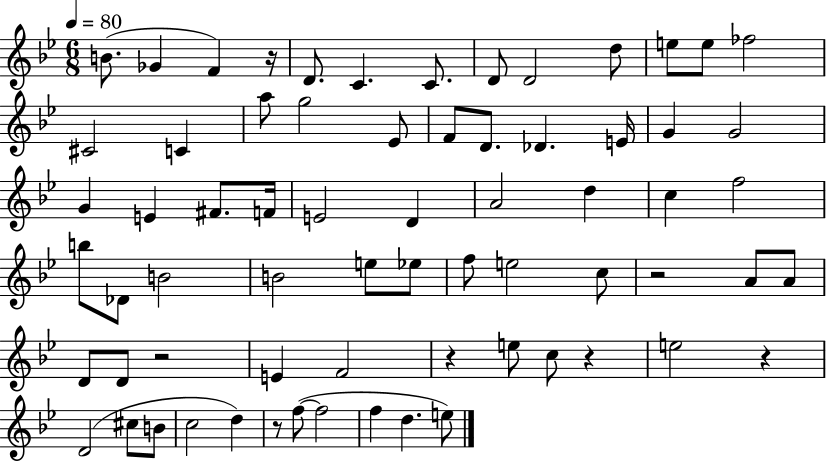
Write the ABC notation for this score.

X:1
T:
M:6/8
L:1/8
Q:1/4=80
K:Bb
(=B3/2 _G2 F2) z/2 | D3/2 C3 C3/2 | D D4 d | =e =e _f4 |
^C4 =C2 | a g4 E | F D3/2 _D3 =E/2 | G2 G4 |
G2 =E2 ^F3/2 =F/2 | =E4 D2 | A4 d2 | c2 f4 |
=b _D =B4 | =B4 =e _e | f =e4 c | z4 A A |
D D z4 | =E2 F4 | z2 =e c z2 | =e4 z2 |
(D4 ^c =B | c4 d2) | z (f- f4 | f2 d3 =e) |]